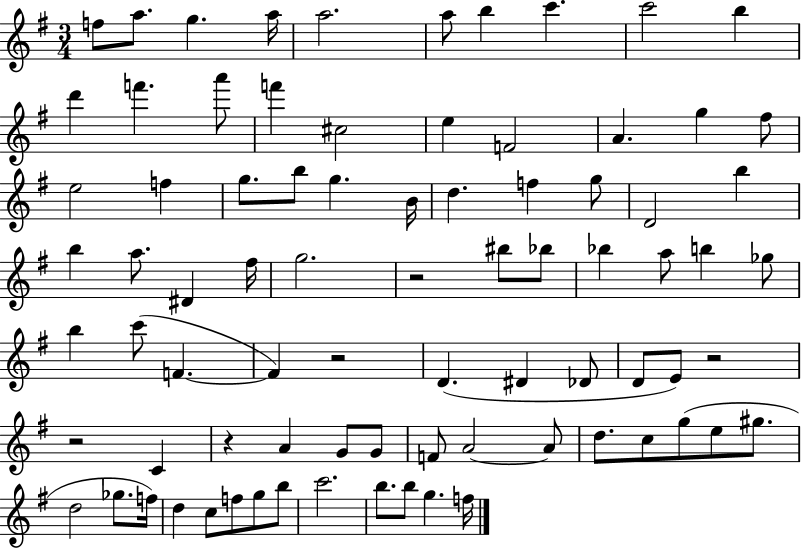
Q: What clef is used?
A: treble